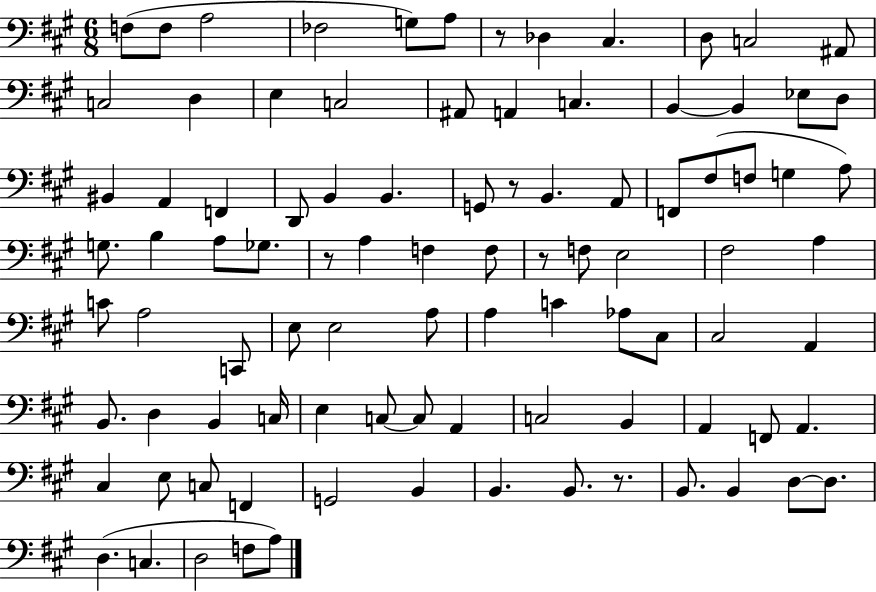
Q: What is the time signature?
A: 6/8